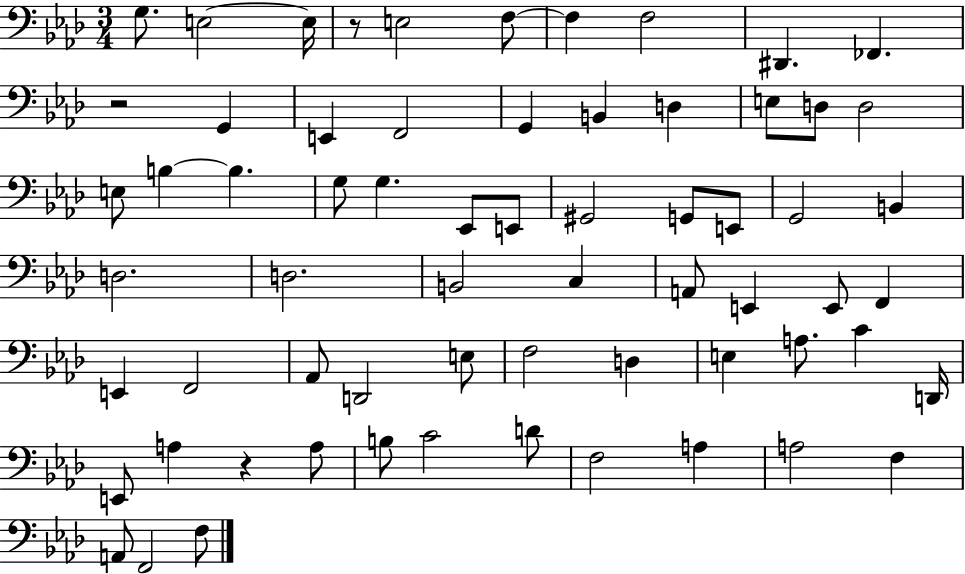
G3/e. E3/h E3/s R/e E3/h F3/e F3/q F3/h D#2/q. Fb2/q. R/h G2/q E2/q F2/h G2/q B2/q D3/q E3/e D3/e D3/h E3/e B3/q B3/q. G3/e G3/q. Eb2/e E2/e G#2/h G2/e E2/e G2/h B2/q D3/h. D3/h. B2/h C3/q A2/e E2/q E2/e F2/q E2/q F2/h Ab2/e D2/h E3/e F3/h D3/q E3/q A3/e. C4/q D2/s E2/e A3/q R/q A3/e B3/e C4/h D4/e F3/h A3/q A3/h F3/q A2/e F2/h F3/e